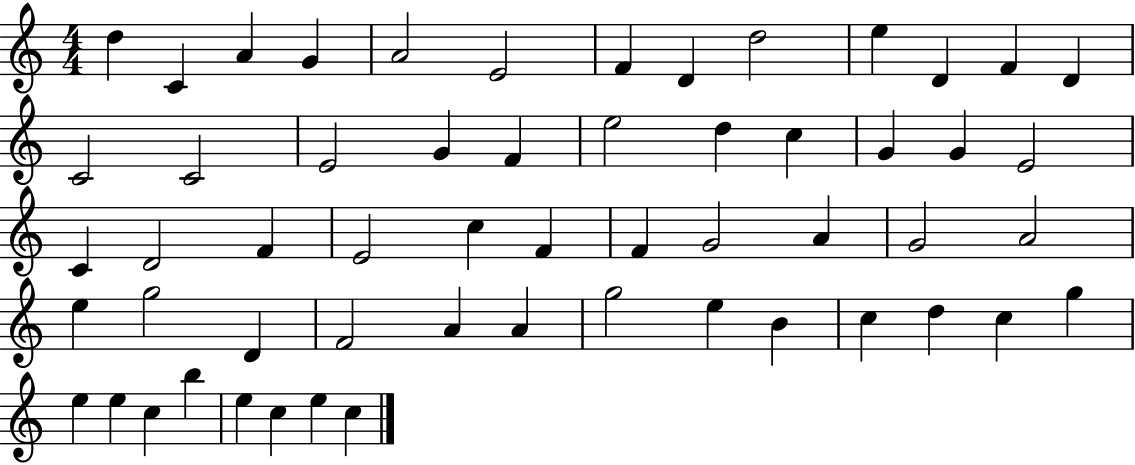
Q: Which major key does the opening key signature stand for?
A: C major